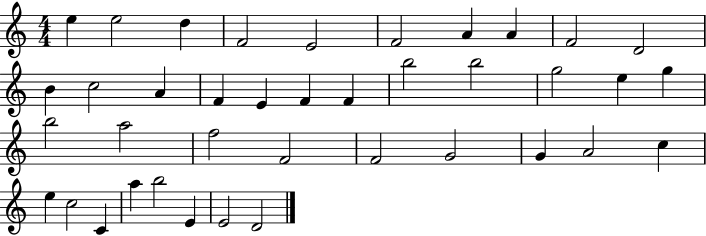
{
  \clef treble
  \numericTimeSignature
  \time 4/4
  \key c \major
  e''4 e''2 d''4 | f'2 e'2 | f'2 a'4 a'4 | f'2 d'2 | \break b'4 c''2 a'4 | f'4 e'4 f'4 f'4 | b''2 b''2 | g''2 e''4 g''4 | \break b''2 a''2 | f''2 f'2 | f'2 g'2 | g'4 a'2 c''4 | \break e''4 c''2 c'4 | a''4 b''2 e'4 | e'2 d'2 | \bar "|."
}